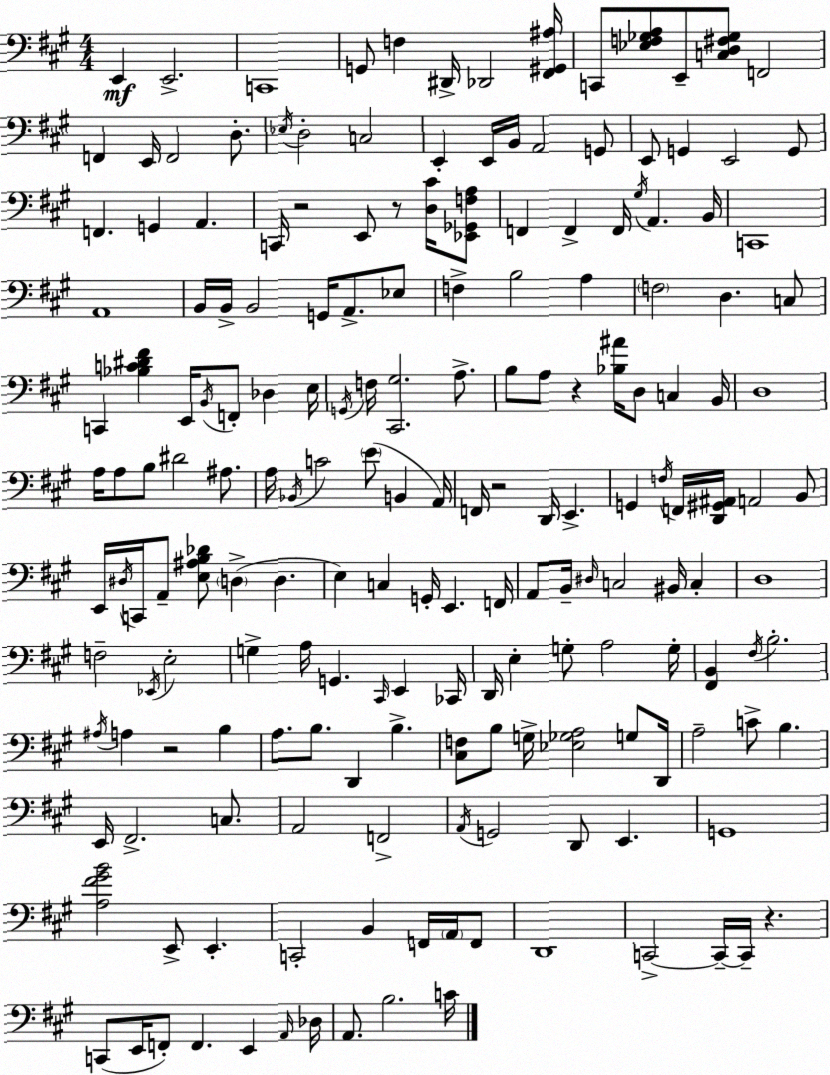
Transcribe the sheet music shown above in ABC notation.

X:1
T:
M:4/4
L:1/8
K:A clef=bass
!mf!E,,2 !accent!E,,6 | =C,,8 | =G,, =F,2 !accent!^D,,/2 _D,,4 [^F,,^G,,^A,]/2 | =C,, [_E,=F,_G,A,] !tenuto!=E,, [=C,D,^F,_G,] =F,,4 |
=F,,2 E,,/2 =F,,4 .D,3/2 | {/_E,/2} .D,4 =C,4 | .E,,2 E,,/2 B,,/2 A,,4 =G,, | E,, =G,,2 E,,4 =G,, |
=F,,3 =G,,2 A,,3 | =C,,/2 z4 E,, z [D,^C]/2 [_E,,_G,,=F,A,] | =F,,2 !accent!=F,,2 =F,,/2 {/G,/2} A,,3 B,,/2 | =C,,8 |
A,,8 | B,,/2 !accent!B,,/2 B,,4 =G,,/2 !accent!A,,3/2 _E, | !accent!=F,2 B,4 A,2 | =F,4 D,3 =C, |
=C,,2 [_B,=C^DF]2 E,,/2 {/=B,,/2} .=F,, _D,2 E,/2 | {/=G,,/2} =F,/2 [C,,^G,]6 !accent!A,3/2 | B, A, z2 [_B,^A]/2 D, =C,2 =B,,/2 | D,8 |
A,/2 A, B, ^D4 ^A,3/2 | A,/2 {/_B,,/2} =C4 (E =B,,2 A,,/2) | =F,,/2 z4 D,,/2 !accent!E,,3 | =G,,2 {/=F,/2} =F,,/2 [D,,^G,,^A,,]/2 =A,,4 B,, |
E,,/2 {/^D,/2} =C,,/2 !tenuto!A,, [E,^A,B,_D] (!accent!=D,2 =D,3 | E,2) =C,2 .=G,,/2 E,,3 =F,,/2 | A,, !tenuto!B,,/2 {^D,/2} =C,4 ^B,,/2 .=C,2 | D,8 |
!tenuto!=F,4 {/_E,,/2} .=E,4 | !accent!=G,2 A,/2 =G,,3 {C,,/2} E,,2 _C,,/2 | D,,/2 .E,2 .=G, A,4 .=G,/2 | [F,,B,,]2 {/F,/2} .B,6 |
{/^A,/2} =A,2 z4 B,2 | A,3/2 B,3/2 D,,2 !accent!B,3 | [C,=F,] B, !accent!=G,/2 [_E,_G,A,]4 =G, D,,/2 | !tenuto!A,4 !accent!=C B,3 |
E,,/2 !accent!F,,6 =C,3/2 | A,,4 !accent!=F,,4 | {/A,,/2} =G,,4 D,, E,,3 | =G,,8 |
[A,FGB]4 !accent!E,, .E,,3 | .=C,,4 B,,2 =F,,/2 A,,/2 =F,, | D,,8 | !accent!=C,,4- !tenuto!=C,,/2- !tenuto!=C,,/2 z3 |
(=C,, E,,/2 .=F,,) =F,,3 E,,2 {A,,/2} _D,/2 | A,,3/2 B,6 =C/2 |]